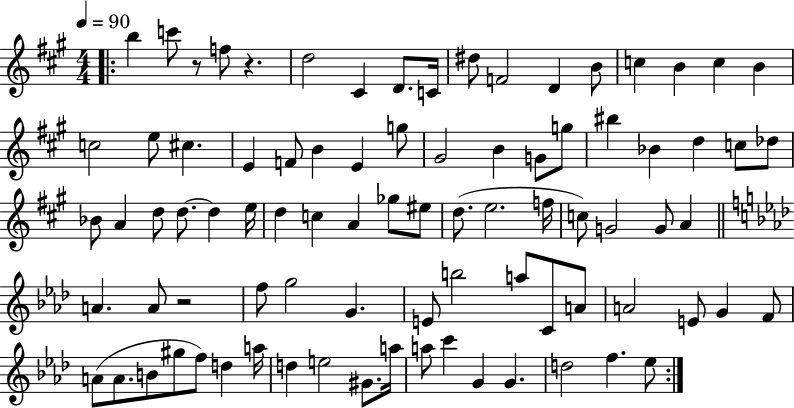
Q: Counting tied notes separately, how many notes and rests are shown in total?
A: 85